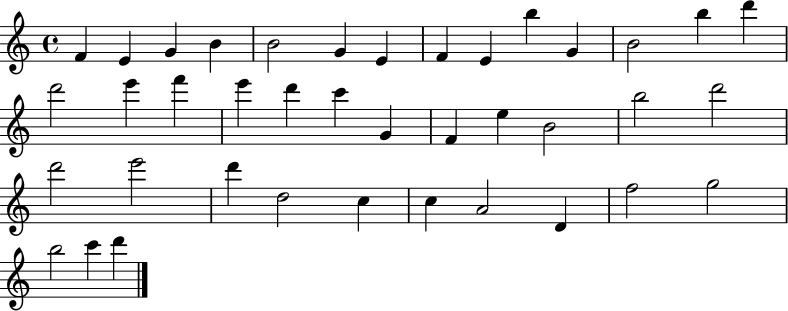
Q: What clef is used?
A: treble